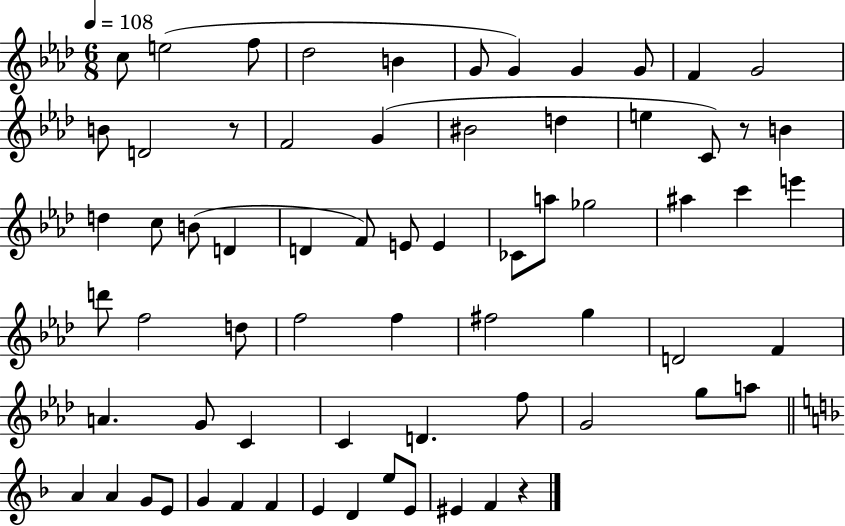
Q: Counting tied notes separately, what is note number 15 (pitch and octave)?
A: G4